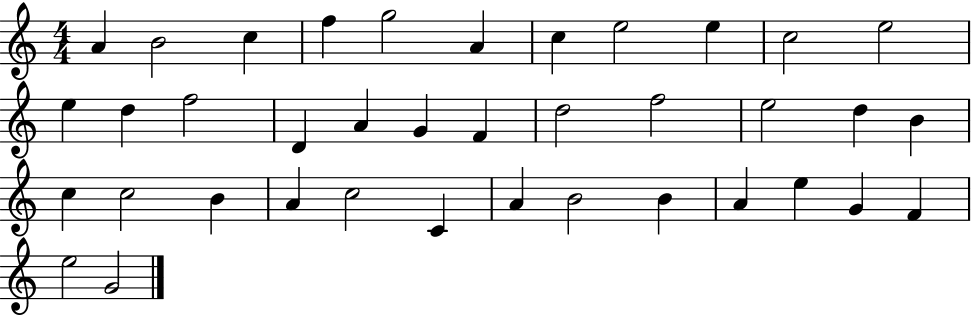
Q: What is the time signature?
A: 4/4